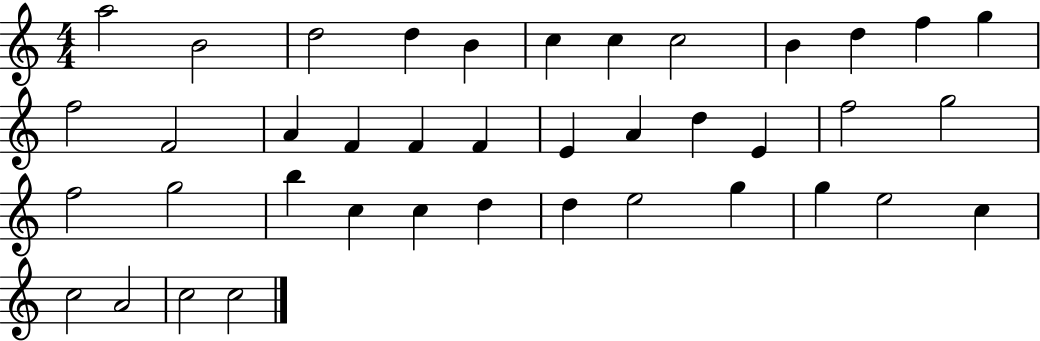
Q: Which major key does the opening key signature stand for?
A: C major